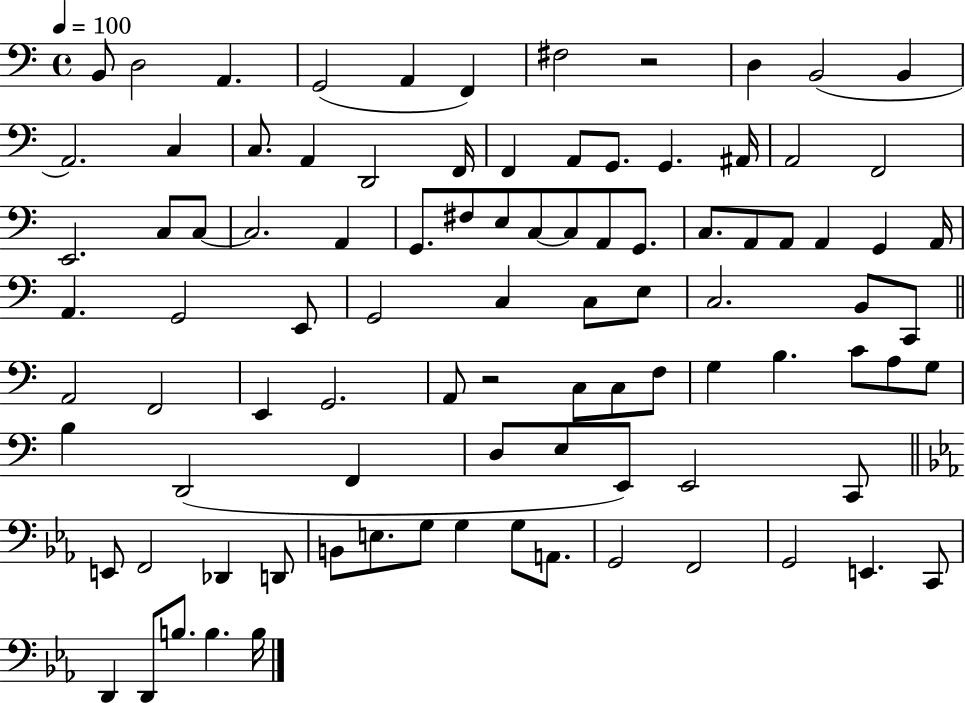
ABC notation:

X:1
T:
M:C
L:1/8
Q:1/4=100
K:C clef=bass
B,, D,4 A,,3 | (G,,4 A,,2 F,,2) | ^F,4 z4 | D,2 (B,,4 B,,2 |
A,,6) C,2 | C,3/2 A,,2 D,,4 F,,/2 | F,,2 A,, G,,3/2 G,,3 ^A,,/2 | A,,4 F,,4 |
E,,6 C, C,- | C,6 A,,2 | G,,3/2 ^F, E, C,- C, A,, G,,3/2 | C,3/2 A,, A,, A,,2 G,,2 A,,/2 |
A,,3 G,,4 E,, | G,,4 C,2 C, E, | C,6 B,, C,, ||
K:C clef=bass
A,,4 F,,4 | E,,2 G,,6 | A,, z4 C, C, F, | G,2 B,3 C A, G, |
B,2 (D,,4 F,,2 | D, E, E,,) E,,4 C,, ||
K:Cm clef=bass
=E,, F,,4 _D,,2 =D,, | =B,, =E,3/2 G, G,2 G, =A,,3/2 | G,,4 F,,4 | G,,4 =E,,3 C,, |
D,,2 D,, =B,3/2 =B,3 =B,/2 |]